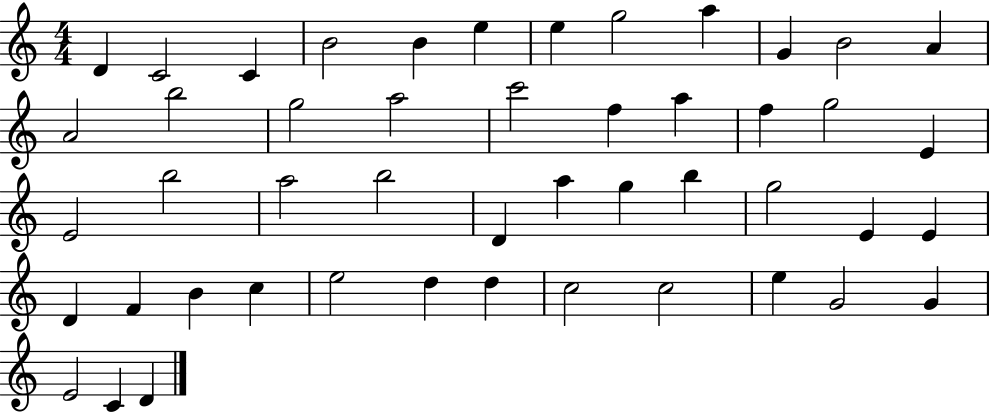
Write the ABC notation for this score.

X:1
T:
M:4/4
L:1/8
K:C
D2 C4 C2 | B4 B2 e2 | e2 g4 a2 | G2 B4 A2 |
A4 b4 | g4 a4 | c'4 f2 a2 | f2 g4 E2 |
E4 b4 | a4 b4 | D2 a2 g2 b2 | g4 E2 E2 |
D2 F2 B2 c2 | e4 d2 d2 | c4 c4 | e2 G4 G2 |
E4 C2 D2 |]